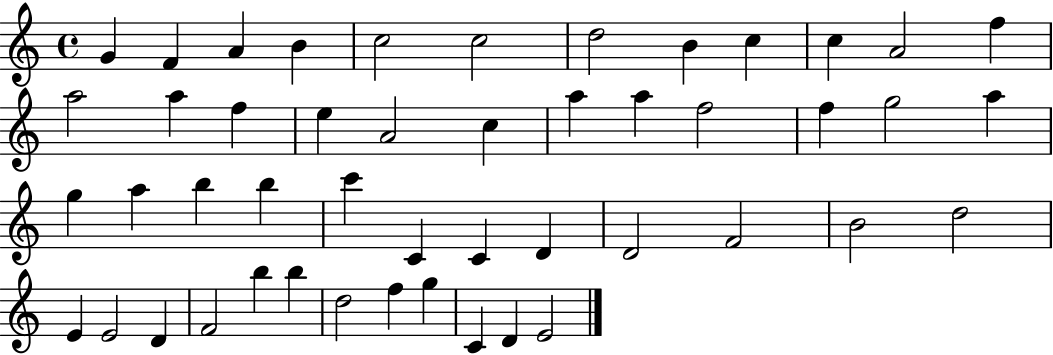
X:1
T:
M:C
L:1/8
K:C
G2 F2 A2 B2 | c4 c4 | d4 B2 c2 | c2 A4 f2 |
a4 a2 f2 | e2 A4 c2 | a2 a2 f4 | f2 g4 a2 |
g2 a2 b2 b2 | c'2 C2 C2 D2 | D4 F4 | B4 d4 |
E2 E4 D2 | F4 b2 b2 | d4 f2 g2 | C2 D2 E4 |]